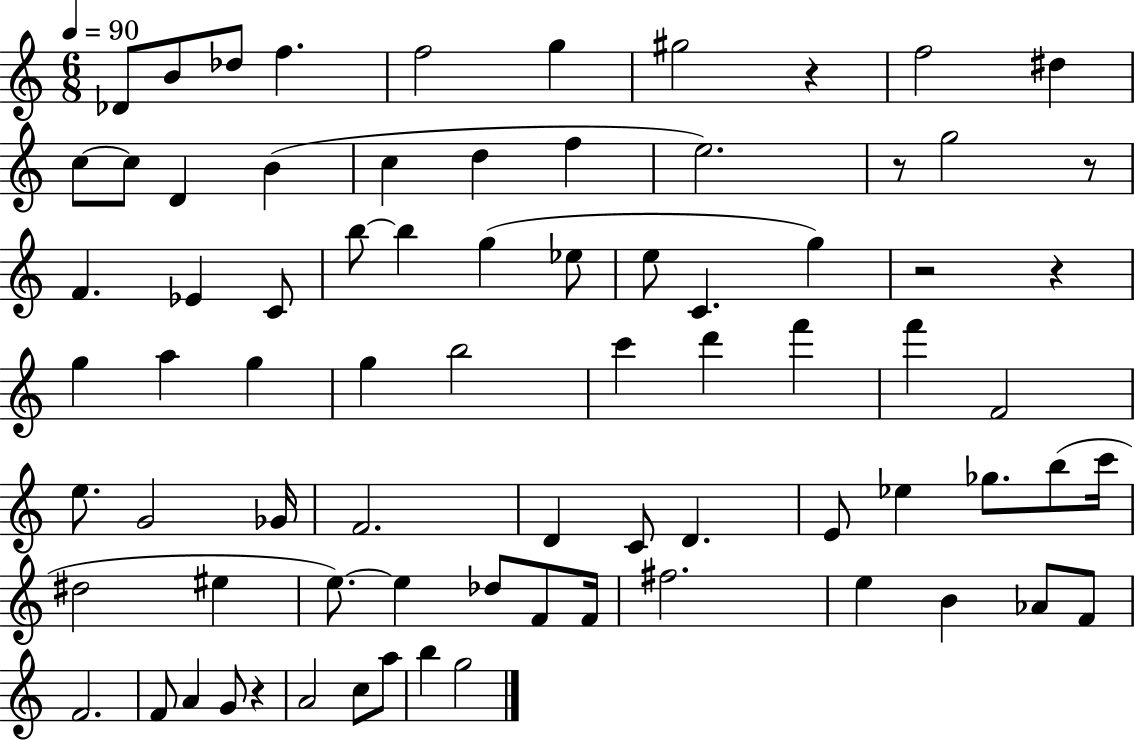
{
  \clef treble
  \numericTimeSignature
  \time 6/8
  \key c \major
  \tempo 4 = 90
  des'8 b'8 des''8 f''4. | f''2 g''4 | gis''2 r4 | f''2 dis''4 | \break c''8~ c''8 d'4 b'4( | c''4 d''4 f''4 | e''2.) | r8 g''2 r8 | \break f'4. ees'4 c'8 | b''8~ b''4 g''4( ees''8 | e''8 c'4. g''4) | r2 r4 | \break g''4 a''4 g''4 | g''4 b''2 | c'''4 d'''4 f'''4 | f'''4 f'2 | \break e''8. g'2 ges'16 | f'2. | d'4 c'8 d'4. | e'8 ees''4 ges''8. b''8( c'''16 | \break dis''2 eis''4 | e''8.~) e''4 des''8 f'8 f'16 | fis''2. | e''4 b'4 aes'8 f'8 | \break f'2. | f'8 a'4 g'8 r4 | a'2 c''8 a''8 | b''4 g''2 | \break \bar "|."
}